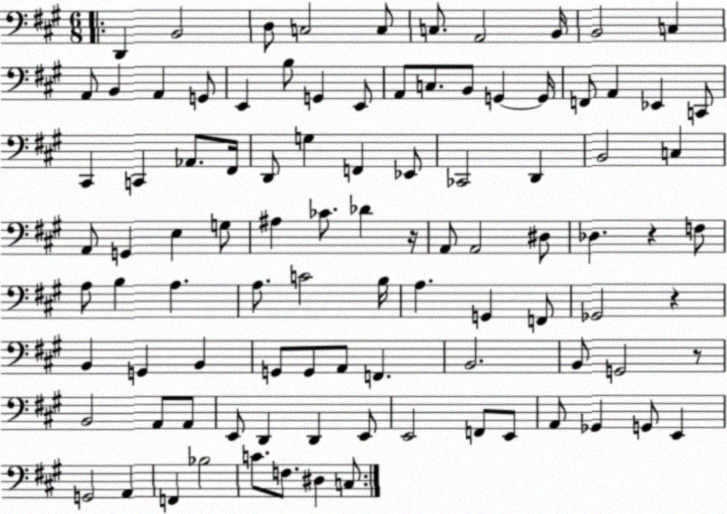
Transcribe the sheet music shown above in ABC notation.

X:1
T:
M:6/8
L:1/8
K:A clef=bass
|: D,,2 B,,4 | D, =C,4 =C, | =C,3/2 A,,4 B,,/2 | B,,4 =C,2 |
A,, B,,2 A,,2 =G,, | E,,2 B, =G,,2 E,, | A,, =C,3/2 B,, =G,,2- =G,,/2 | =F,, A,,2 _E,,2 =C,, |
C,,2 =C,,2 _A,,3/2 F,,/2 | D,, =G,2 =F,,2 _E,, | _C,,4 D,,2 | B,,4 =C,2 |
A,, =G,,2 E,2 =G, | ^A,2 _C3/2 _D2 z/2 | A,, A,,4 ^D, | _D,3 z2 =F, |
A, B,2 A,3 | A,3/2 =C4 B,/2 | A,3 =G,,2 =F,, | _G,,4 z2 |
B,,2 =G,,2 B,,2 | =G,, =G,, A,, =F,,3 | B,,6 | B,, =G,,4 z |
B,,4 A,, A,, | E,, D,,2 D,,2 E,, | E,,4 =F,, E,, | A,, _G,,2 =G,, E,,2 |
=G,,4 A,,2 | =F,,2 _B,4 | =C3/2 =F,3/2 ^D,2 =C, :|